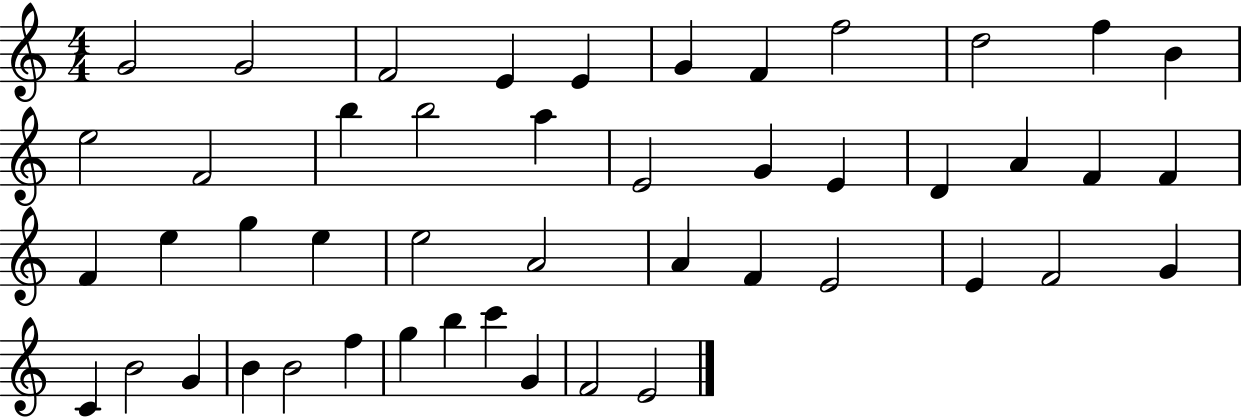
{
  \clef treble
  \numericTimeSignature
  \time 4/4
  \key c \major
  g'2 g'2 | f'2 e'4 e'4 | g'4 f'4 f''2 | d''2 f''4 b'4 | \break e''2 f'2 | b''4 b''2 a''4 | e'2 g'4 e'4 | d'4 a'4 f'4 f'4 | \break f'4 e''4 g''4 e''4 | e''2 a'2 | a'4 f'4 e'2 | e'4 f'2 g'4 | \break c'4 b'2 g'4 | b'4 b'2 f''4 | g''4 b''4 c'''4 g'4 | f'2 e'2 | \break \bar "|."
}